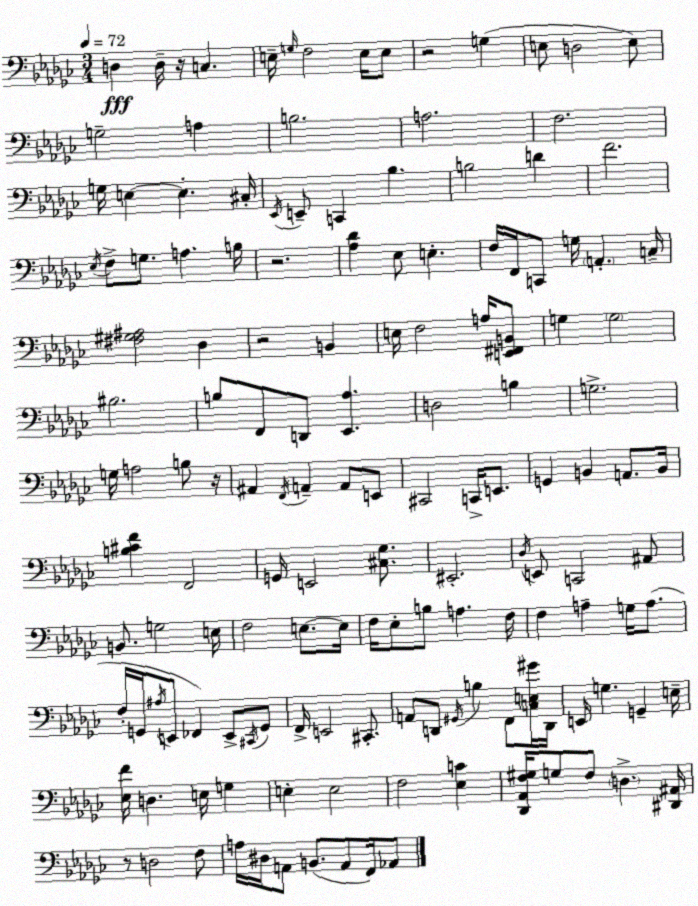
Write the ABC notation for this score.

X:1
T:
M:3/4
L:1/8
Q:1/4=72
K:Ebm clef=bass
!fff!=D,2 !tenuto!=D,/2 z/2 =C,3 | !tenuto!=E,/2 {=G,/2} F,4 =E,/2 =E, | z4 (=G,2 | =E, =D,4 =E,) |
!tenuto!=G,4 =A,2 | =B,6 | =A,6 | F,6 |
=G,/2 =E,2- .=E,3 .^C,/2 | {/E,,/2} !tenuto!=E,, =C,,2 B,3 | =B,4 =D2 | F6 |
{/E,/2} !accent!F, =G,3/2 =A,3 =B,/2 | z6 | [A,D]2 E, .=E,3 | F,/2 F,,/2 =C,, =G,/2 .=A,,3 !tenuto!=C,/2 |
[^F,^G,^A,]4 D,2 | z4 =B,,2 | =E,/2 F,4 =A,/2 [=E,,^F,,=B,,] | =G,2 =G,4 |
^B,6 | =B, F,, =D,, [E,,A,]3 | =D,4 =B,2 | !accent!=G,6 |
=G,/2 =A,4 =B, z/2 | ^A,,2 {/F,,/2} !tenuto!=A,,2 =A,, =E,, | ^C,,4 !accent!=C,,/2 =E,,3/2 | =G,,2 =B,,2 =A,,3/2 =B,,/2 |
[=B,^CF]2 F,,4 | =G,,/2 =E,,4 [^C,_G,]3/2 | .^E,,6 | {/D,/2} =E,, =C,,4 ^A,, |
=B,,3/2 =G,4 =E,/2 | F,4 =E,3/2- =E,/2 | F,/2 .E, =B, =A,3 F,/2 | F,2 !tenuto!=A,2 =G,/2 (=A,3/2 |
.F,/2 =G,,/2 {/^A,/2} =E,, _F,,2) !accent!=E,, {/^C,,/2} =G,, | !accent!F,,/2 =E,,4 .^C,,3/2 | =A,, =D,, {/^G,,/2} =B,2 F,, [=C,=E,^G]/2 =D,,/2 | =E,,/2 =G,3 !tenuto!=G,,2 !tenuto!=E,/2 |
[E,F]/2 =D,3 =E,/2 =G,2 | .=E,2 =E,4 | F,4 [E,=C]2 | [D,,A,,F,^G,]/2 =G, F, !accent!=D,3 [^D,,^A,,]/2 |
z =D,4 F, | =A,/2 ^D,/2 =A,, (=B,,3/2 =A,, F,,/2) _A,, |]